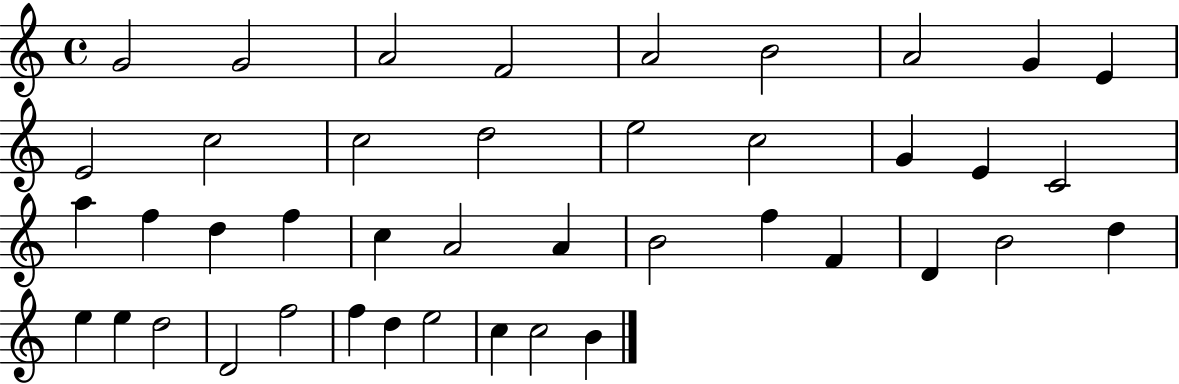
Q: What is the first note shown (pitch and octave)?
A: G4